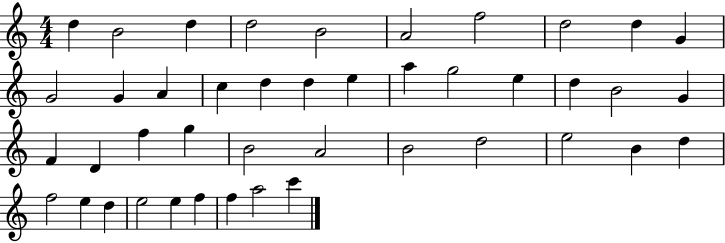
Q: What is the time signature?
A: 4/4